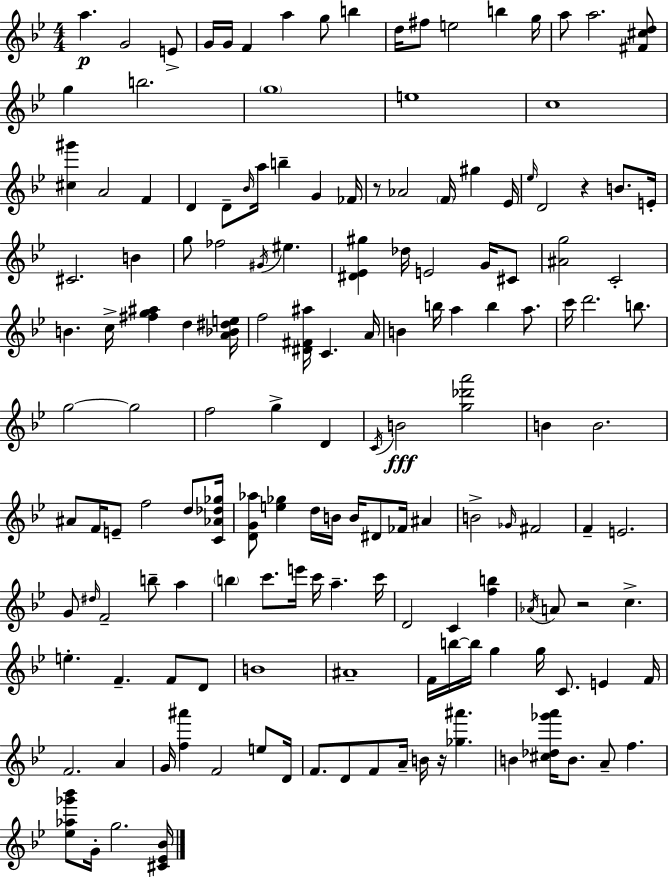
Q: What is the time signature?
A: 4/4